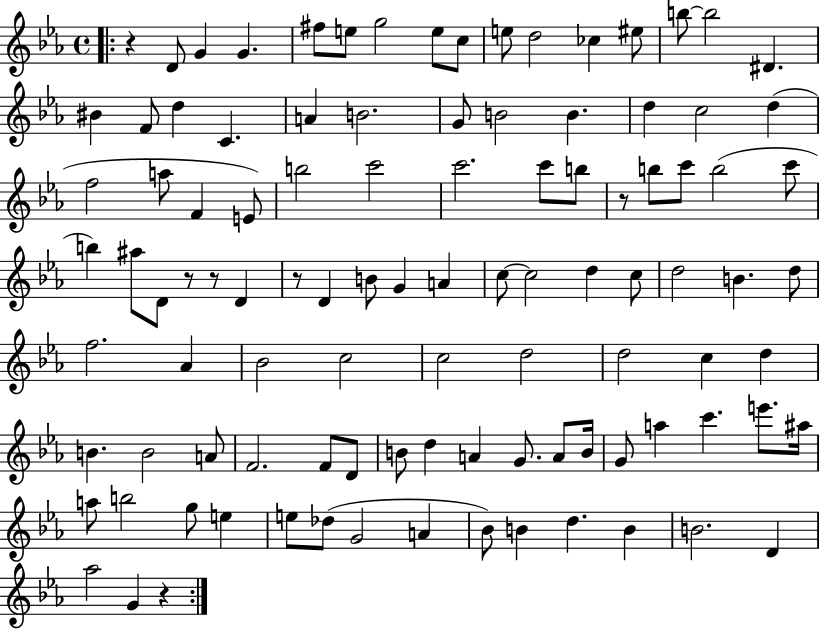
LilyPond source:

{
  \clef treble
  \time 4/4
  \defaultTimeSignature
  \key ees \major
  \repeat volta 2 { \bar ".|:" r4 d'8 g'4 g'4. | fis''8 e''8 g''2 e''8 c''8 | e''8 d''2 ces''4 eis''8 | b''8~ b''2 dis'4. | \break bis'4 f'8 d''4 c'4. | a'4 b'2. | g'8 b'2 b'4. | d''4 c''2 d''4( | \break f''2 a''8 f'4 e'8) | b''2 c'''2 | c'''2. c'''8 b''8 | r8 b''8 c'''8 b''2( c'''8 | \break b''4) ais''8 d'8 r8 r8 d'4 | r8 d'4 b'8 g'4 a'4 | c''8~ c''2 d''4 c''8 | d''2 b'4. d''8 | \break f''2. aes'4 | bes'2 c''2 | c''2 d''2 | d''2 c''4 d''4 | \break b'4. b'2 a'8 | f'2. f'8 d'8 | b'8 d''4 a'4 g'8. a'8 b'16 | g'8 a''4 c'''4. e'''8. ais''16 | \break a''8 b''2 g''8 e''4 | e''8 des''8( g'2 a'4 | bes'8) b'4 d''4. b'4 | b'2. d'4 | \break aes''2 g'4 r4 | }
}